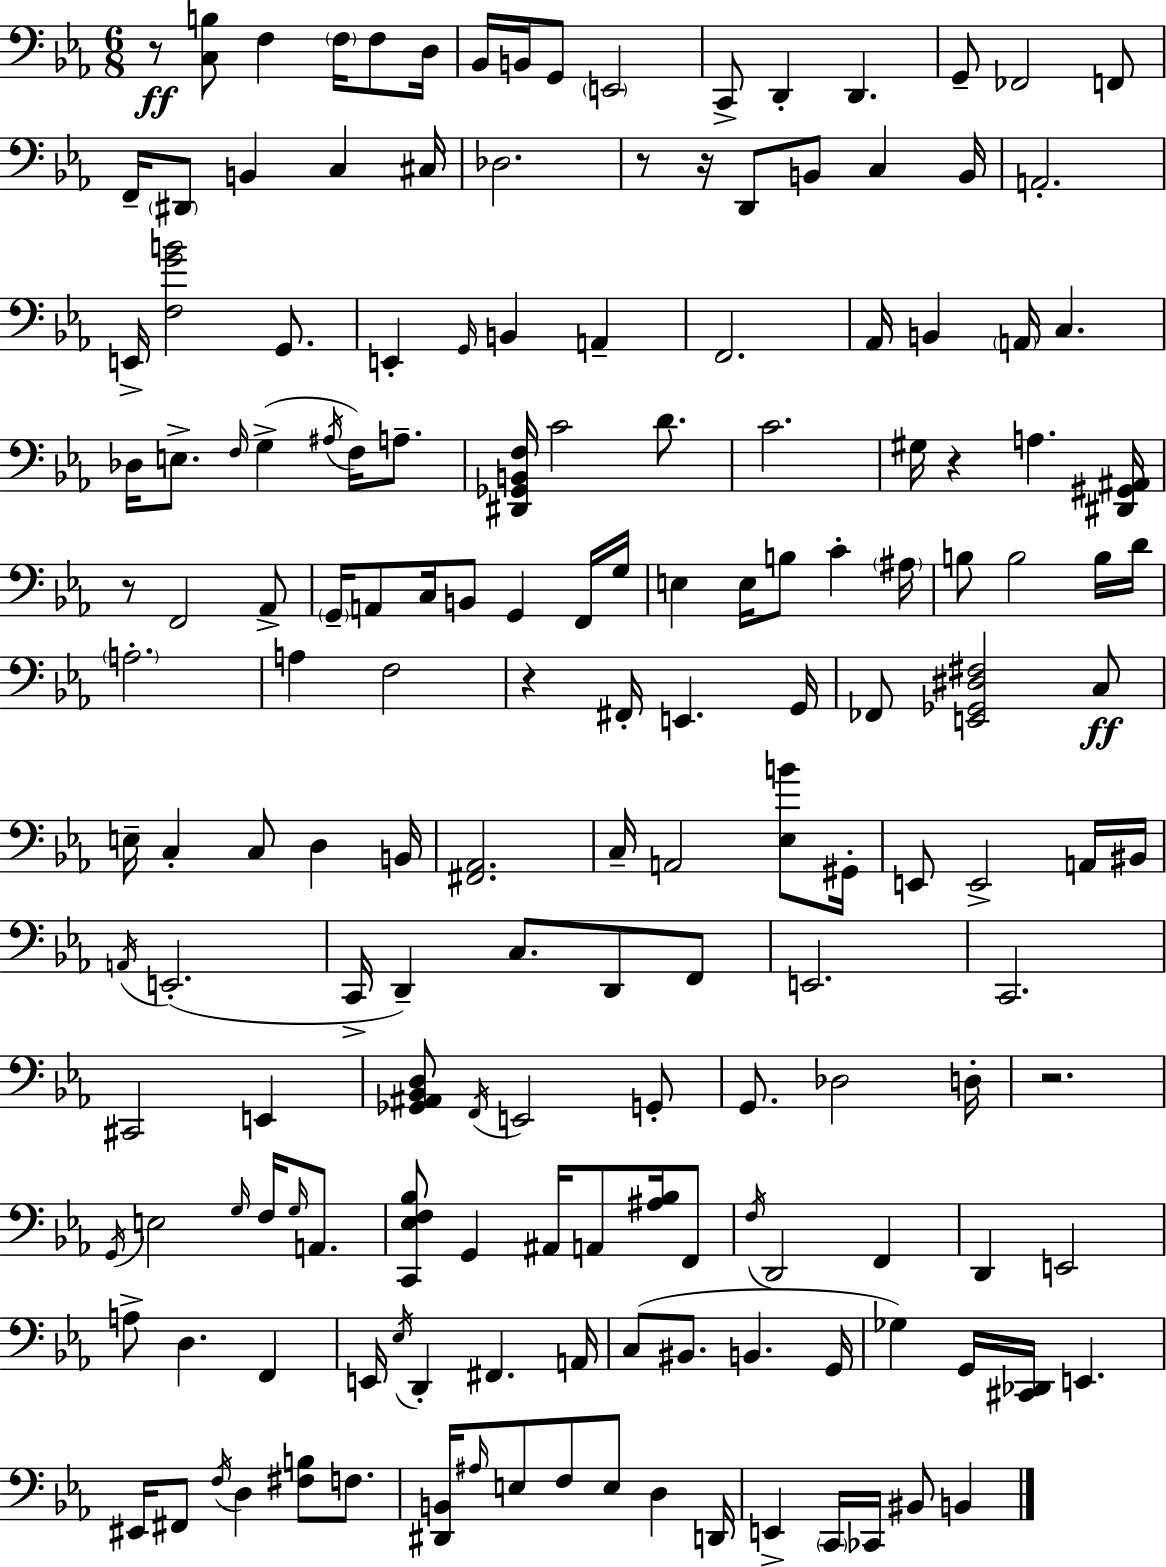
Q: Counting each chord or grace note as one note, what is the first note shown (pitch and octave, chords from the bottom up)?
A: [C3,B3]